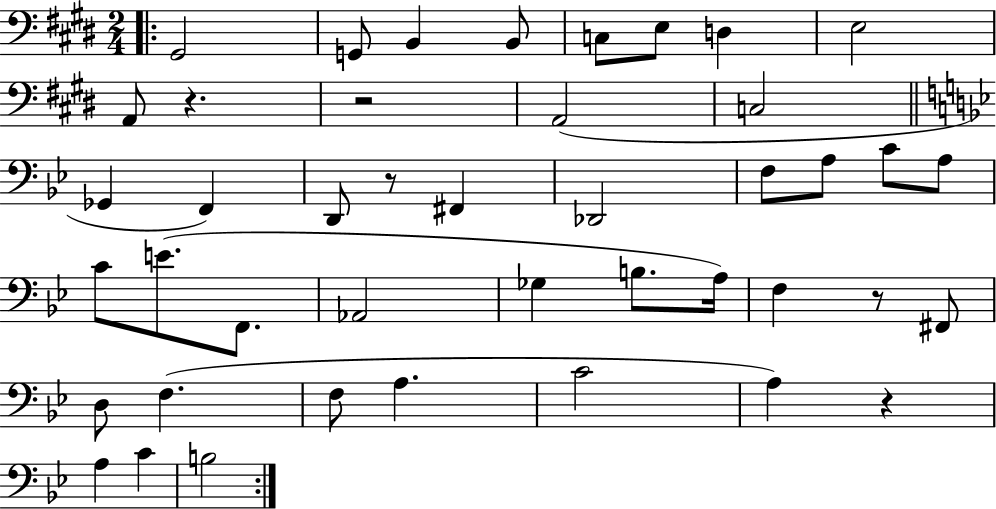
X:1
T:
M:2/4
L:1/8
K:E clef=bass
|: G,,4 | =G,, B,,2 B,, | =C, E, =D,2 | E,4 |
A,, z3 | z4 | (A,,4 | =C,4 ||
K:Gm clef=bass
_G,,2 F,,2) | D,, z ^F,,2 | _D,,4 | F, A, C A, |
C (=E3/2 F,,3/2 | _A,,4 | _G,2 =B,3/2 A,/2) | F,2 z ^F,, |
D, (F,3 | F, A,3 | C4 | A,2) z2 |
A,2 C2 | =B,4 :|